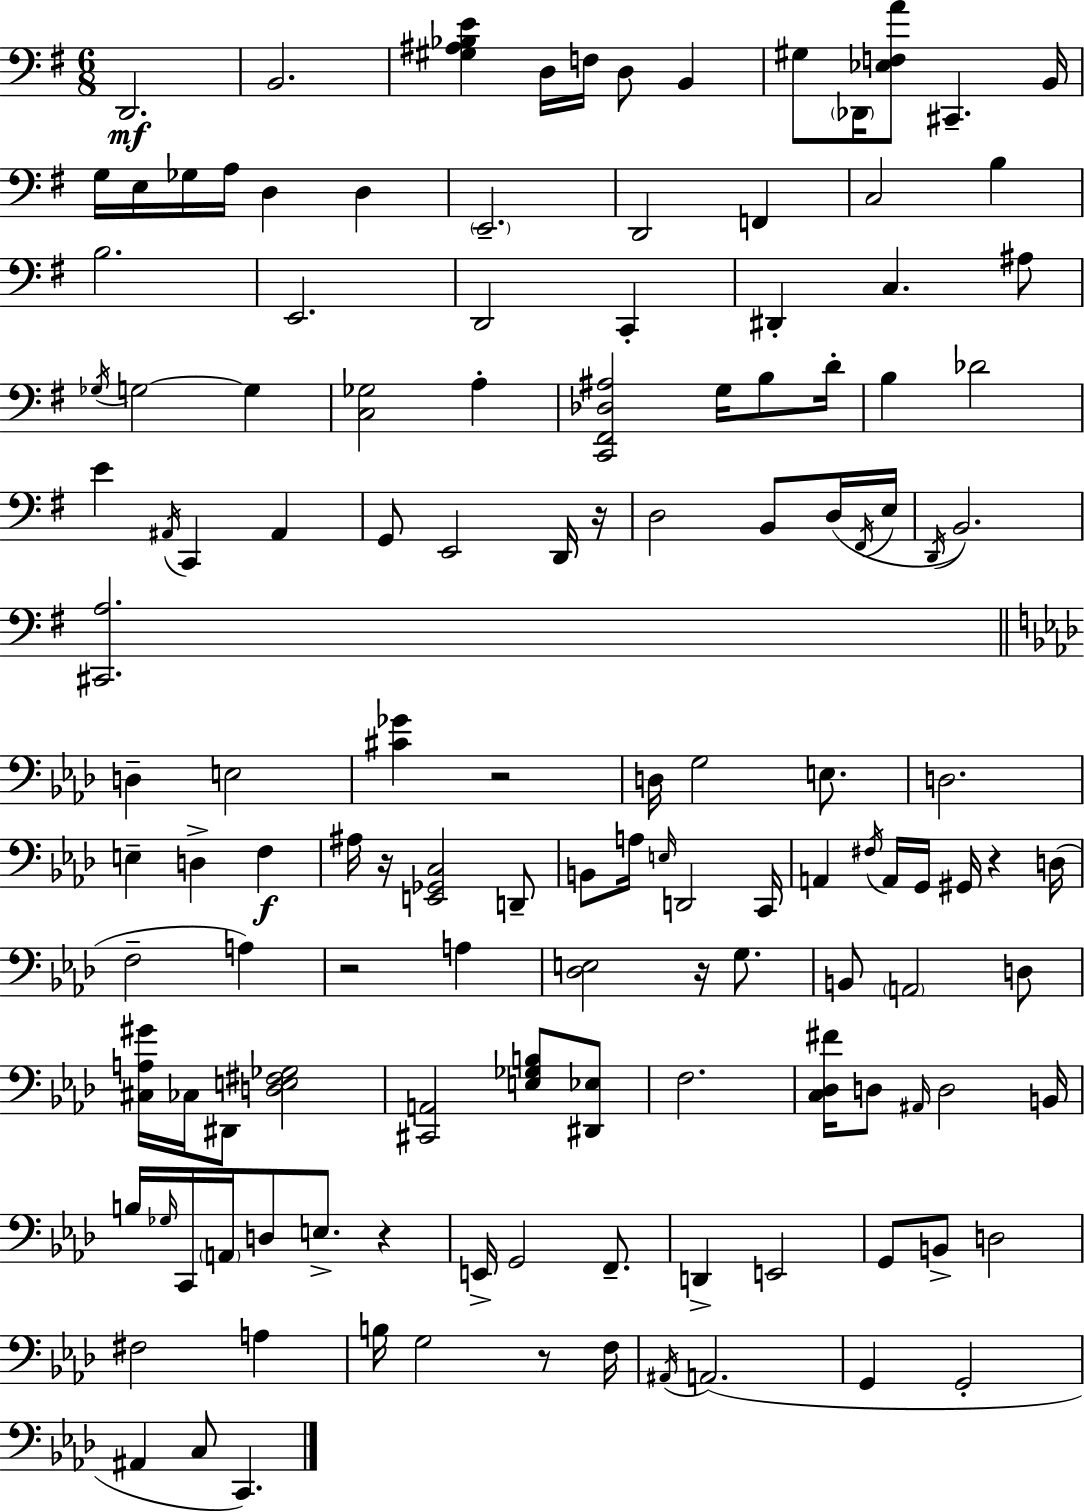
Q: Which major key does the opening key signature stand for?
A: G major